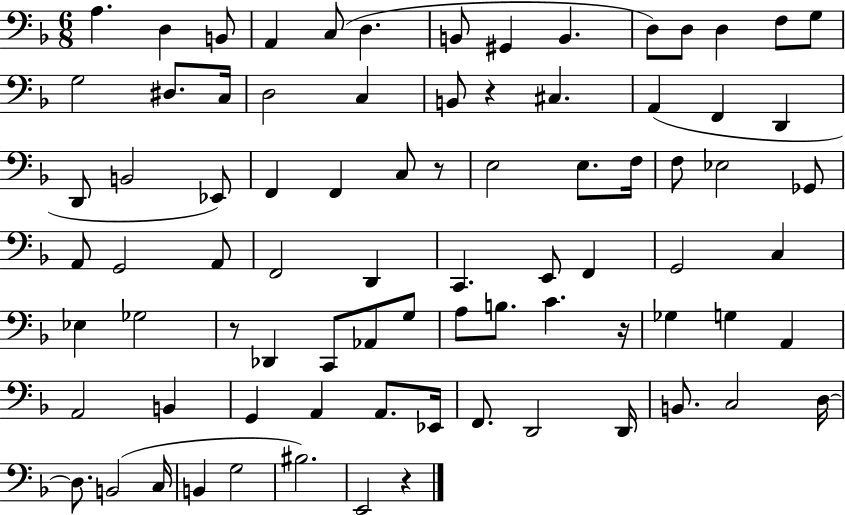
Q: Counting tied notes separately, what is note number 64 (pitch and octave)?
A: Eb2